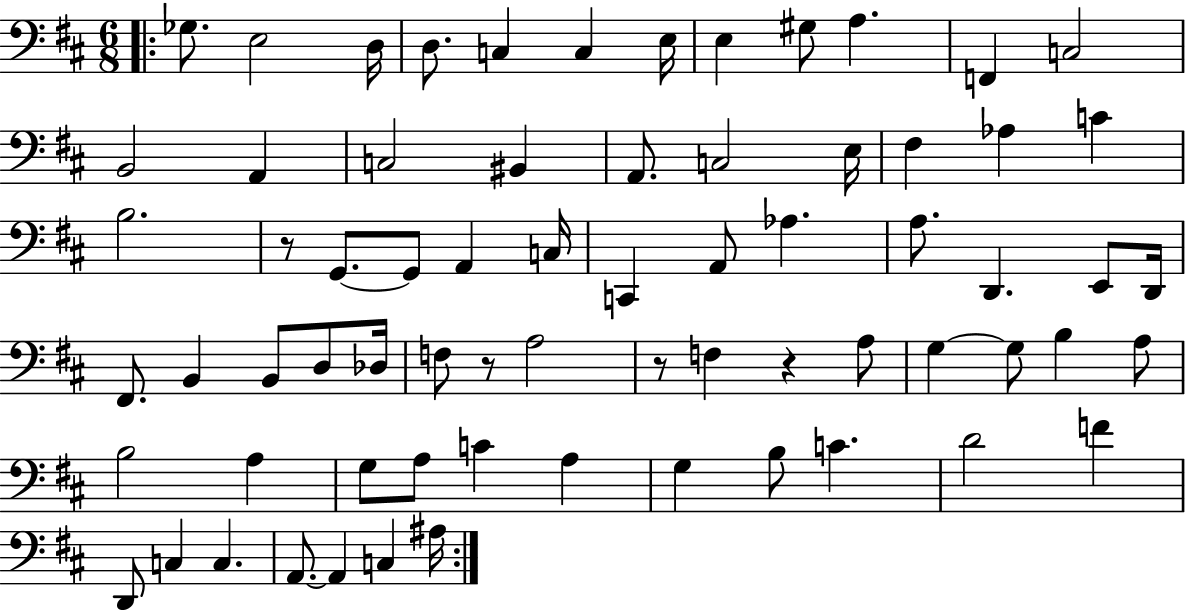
{
  \clef bass
  \numericTimeSignature
  \time 6/8
  \key d \major
  \repeat volta 2 { \bar ".|:" ges8. e2 d16 | d8. c4 c4 e16 | e4 gis8 a4. | f,4 c2 | \break b,2 a,4 | c2 bis,4 | a,8. c2 e16 | fis4 aes4 c'4 | \break b2. | r8 g,8.~ g,8 a,4 c16 | c,4 a,8 aes4. | a8. d,4. e,8 d,16 | \break fis,8. b,4 b,8 d8 des16 | f8 r8 a2 | r8 f4 r4 a8 | g4~ g8 b4 a8 | \break b2 a4 | g8 a8 c'4 a4 | g4 b8 c'4. | d'2 f'4 | \break d,8 c4 c4. | a,8.~ a,4 c4 ais16 | }
}